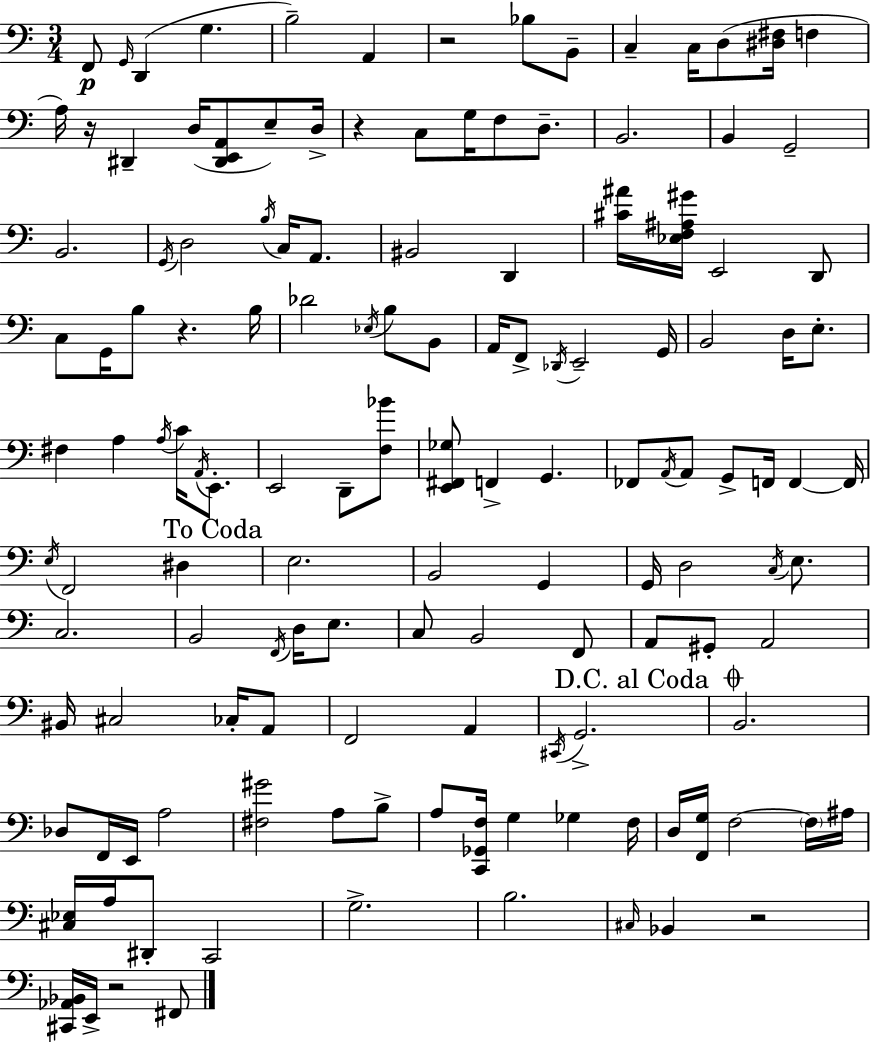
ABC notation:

X:1
T:
M:3/4
L:1/8
K:Am clef=bass
!p!F,, {G,,/2} (D,,2 G,3 | !tenuto!B,4) A,,2 | z4 _B, !tenuto!=B,, | !tenuto!C,2 C,/2 (D, [^D,^F,]/2 =F,2 |
A,/2) z/2 !tenuto!^D,,2 (=D,/2 [^D,,E,,A,,] !tenuto!E,) !accent!=D,/2 | z2 C, G,/2 F, !tenuto!D,3/2 | B,,6 | B,,2 !tenuto!G,,4 |
B,,6 | {/G,,/2} D,4 {/B,/2} C,/2 A,,3/2 | ^B,,4 D,,2 | [^C^A]/2 [_E,F,^A,^G]/2 =E,,4 D,, |
C, G,,/2 B, z3 B,/2 | _D4 {/_E,/2} B, B,, | A,,/2 !accent!F,, {/_D,,/2} !tenuto!E,,4 G,,/2 | B,,4 D,/2 .E,3/2 |
^F,2 A,2 {/A,/2} C/2 {/A,,/2} .E,,3/2 | E,,4 !tenuto!D,, [F,_B] | [E,,^F,,_G,] !accent!=F,,2 =G,,3 | _F,, {/A,,/2} A,, !accent!G,, =F,,/2 =F,,2- =F,,/2 |
{/E,/2} F,,4 ^D,2 "^To Coda"| E,6 | B,,4 G,,2 | G,,/2 D,4 {/C,/2} E,3/2 |
C,6 | B,,4 {/F,,/2} D,/2 E,3/2 | C, B,,4 F,, | A,, .^G,, A,,4 |
^B,,/2 ^C,4 ._C,/2 A,, | F,,4 A,,2 | {/^C,,/2} !accent!G,,6 "^D.C. al Coda"| !coda!B,,6 |
_D, F,,/2 E,,/2 A,4 | [^F,^G]4 A, !accent!B, | A, [C,,_G,,F,]/2 =G,2 _G,2 F,/2 | D,/2 [F,,G,]/2 F,4- F,/2 ^A,/2 |
[^C,_E,]/2 A,/2 .^D,, =C,,4 | !accent!G,6 | B,6 | {^C,/2} _B,,2 z4 |
[^C,,_A,,_B,,]/2 !accent!E,,/2 z4 ^F,, |]